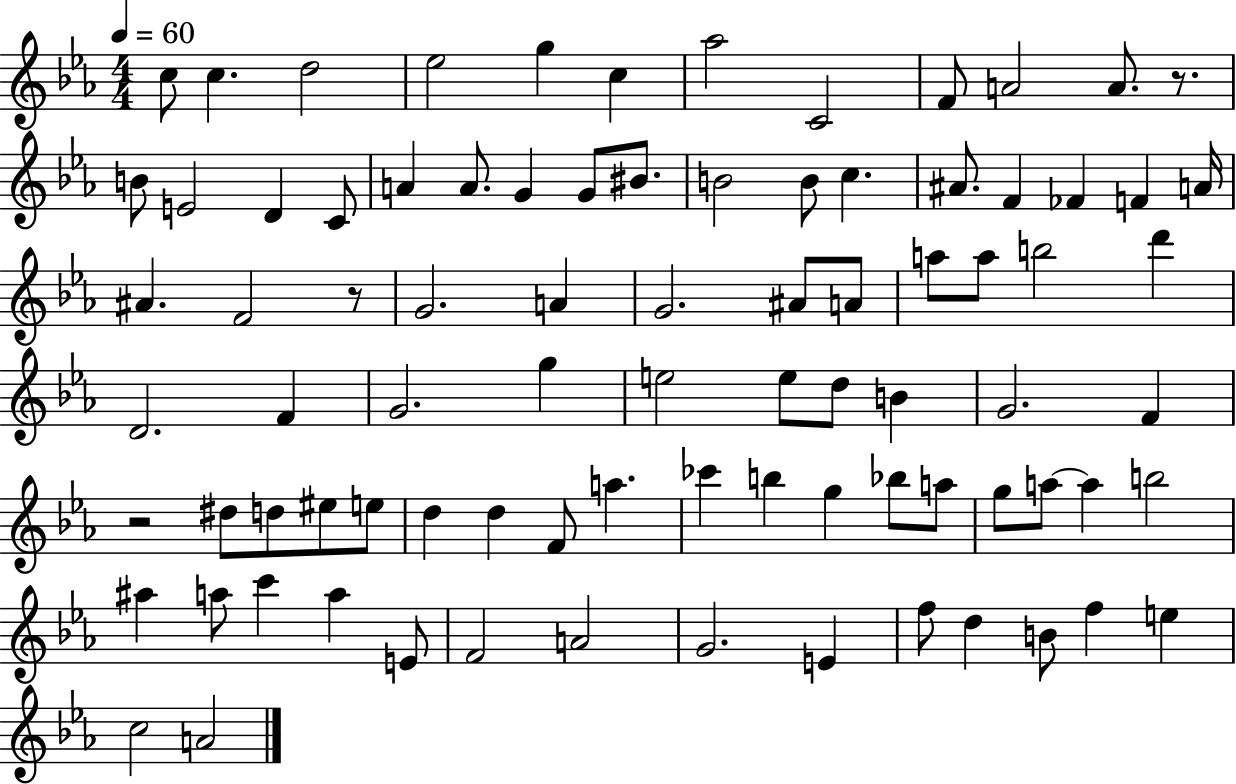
X:1
T:
M:4/4
L:1/8
Q:1/4=60
K:Eb
c c3 d4 | e4 g2 c2 | a4 C4 | F =A4 =A3/2 z3/2 |
=B =E4 D2 C | =A2 =A3/2 G2 G ^B3/2 | =B4 =B c3 | ^A3/2 F2 _F2 =F2 =A/2 |
^A3 F4 z | G6 =A2 | G6 ^A =A | =a =a =b4 d'2 |
D6 F2 | G6 g2 | =e4 =e d =B2 | G6 F2 |
z4 ^d =d ^e =e | d2 d2 F =a3 | _c'2 =b2 g2 _b =a | g =a- =a2 =b4 |
^a2 =a c'2 =a2 =E | F4 =A4 | G6 =E2 | f d2 =B f2 =e2 |
c4 =A4 |]